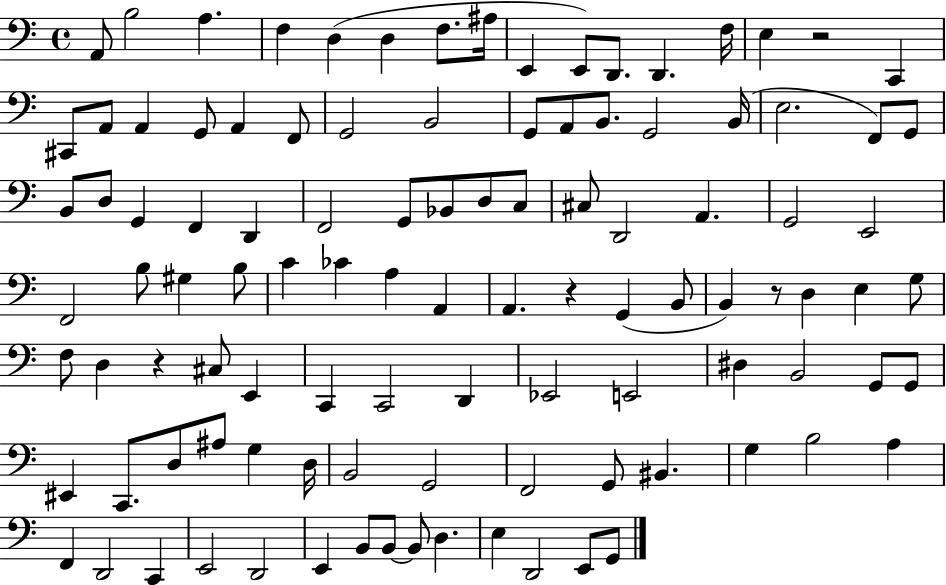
X:1
T:
M:C
L:1/8
K:C clef=bass
A,, B,4 A,3 | F,2 (D,2 D,2 F,3/2 ^A,/2 | E,,2 E,,) D,,3/2 D,,3 F,/2 | E,2 z4 C,,2 |
^C,, A,, A,,2 G,, A,,2 F,, | G,,4 B,,4 | G,, A,, B,,3/2 G,,4 (B,,/2 | E,6 F,,) G,, |
B,, D, G,,2 F,,2 D,,2 | F,,4 G,, _B,, D, C, | ^C, D,,4 A,,3 | G,,4 E,,4 |
F,,4 B, ^G,2 B, | C2 _C2 A,2 A,,2 | A,,3 z2 (G,,2 B,, | B,,2) z D,2 E,2 G, |
F, D,2 z2 ^C, E,,2 | C,,2 C,,4 D,,2 | _E,,4 =E,,4 | ^D,2 B,,4 G,, G,, |
^E,,2 C,,3/2 D, ^A, G,2 D,/2 | B,,4 G,,4 | F,,4 G,, ^B,,3 | G,2 B,4 A,2 |
F,,2 D,,4 C,,2 | E,,4 D,,4 | E,,2 B,, B,,- B,, D,3 | E,2 D,,4 E,, G,, |]